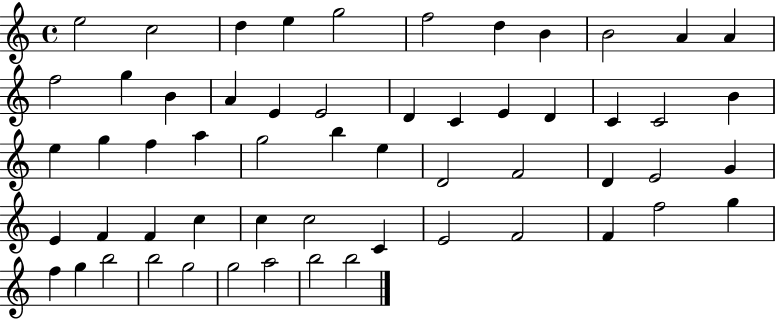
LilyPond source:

{
  \clef treble
  \time 4/4
  \defaultTimeSignature
  \key c \major
  e''2 c''2 | d''4 e''4 g''2 | f''2 d''4 b'4 | b'2 a'4 a'4 | \break f''2 g''4 b'4 | a'4 e'4 e'2 | d'4 c'4 e'4 d'4 | c'4 c'2 b'4 | \break e''4 g''4 f''4 a''4 | g''2 b''4 e''4 | d'2 f'2 | d'4 e'2 g'4 | \break e'4 f'4 f'4 c''4 | c''4 c''2 c'4 | e'2 f'2 | f'4 f''2 g''4 | \break f''4 g''4 b''2 | b''2 g''2 | g''2 a''2 | b''2 b''2 | \break \bar "|."
}